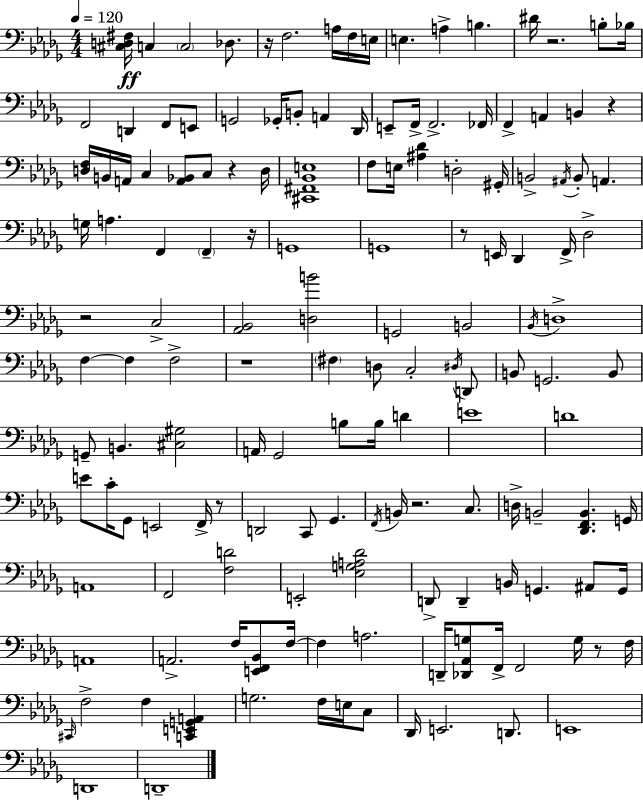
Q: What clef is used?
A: bass